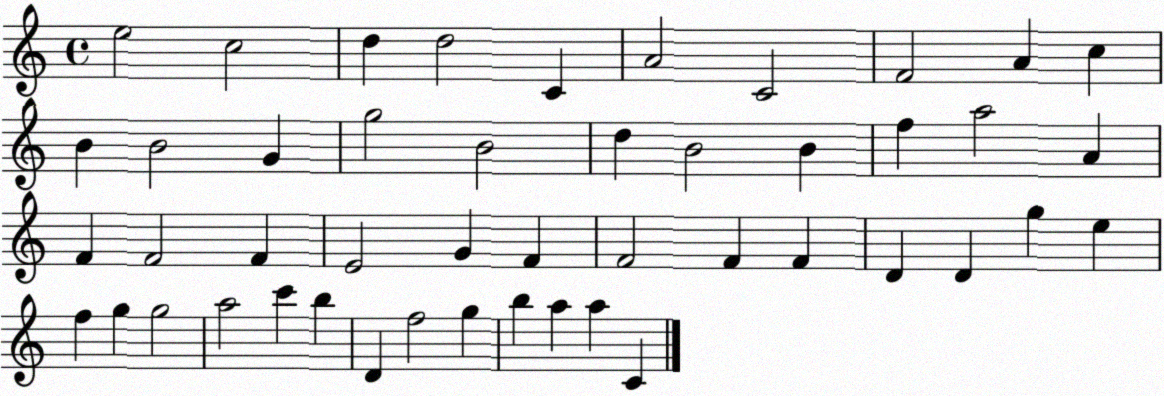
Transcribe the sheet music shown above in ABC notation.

X:1
T:
M:C
L:1/8
K:C
e4 c4 | d2 d4 C2 | A4 C4 | F4 A2 c2 |
B2 B4 G2 | g4 B4 | d2 B4 B2 | f2 a4 A2 |
F2 F4 F2 | E4 G2 F2 | F4 F2 F2 | D2 D2 g2 e2 |
f2 g2 g4 | a4 c'2 b2 | D2 f4 g2 | b2 a2 a2 C2 |]